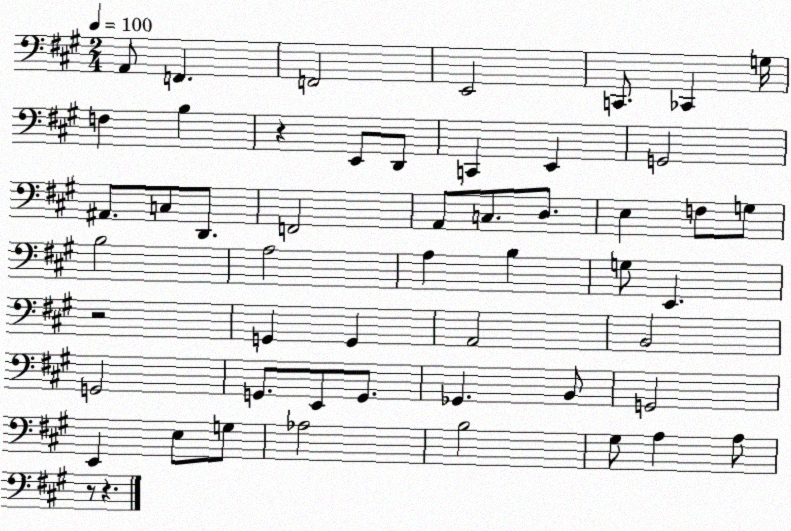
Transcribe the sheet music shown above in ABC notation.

X:1
T:
M:2/4
L:1/8
Q:1/4=100
K:A clef=bass
A,, =F,,3 | =F,,4 | E,,4 | =C,,3/2 _C,,2 =G,/2 |
=F,2 B,2 | z2 E,, D,, | =C,,2 E,,2 | =G,,4 |
^A,,3/2 =C, D,,3/2 | =F,,4 | A,, =C,3/2 D,3/2 | E,2 =F, =G, |
B,4 | A,4 | A,2 B,2 | =G, E,,3 |
z4 | =G,,2 =G,,2 | A,,4 | B,,4 |
=G,,4 | =G,,3/2 E,, =G,,3/2 | _G,,3 B,, | =G,,4 |
E,,2 E, =G, | _A,4 | B,4 | G, A,2 A, |
z z3 |]